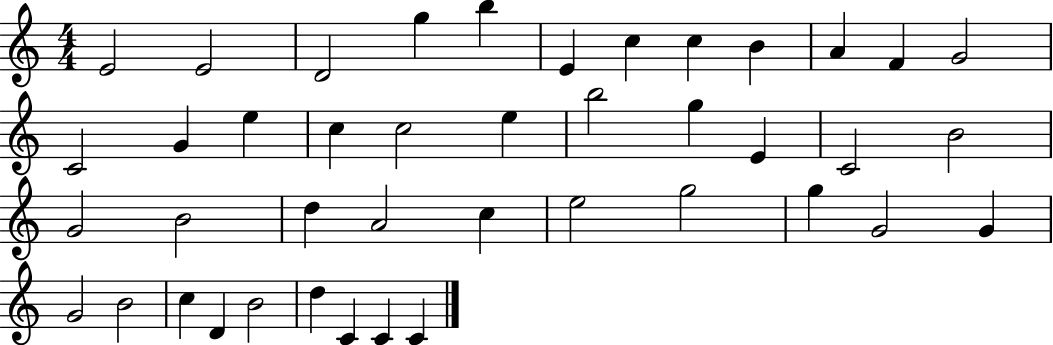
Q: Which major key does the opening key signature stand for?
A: C major